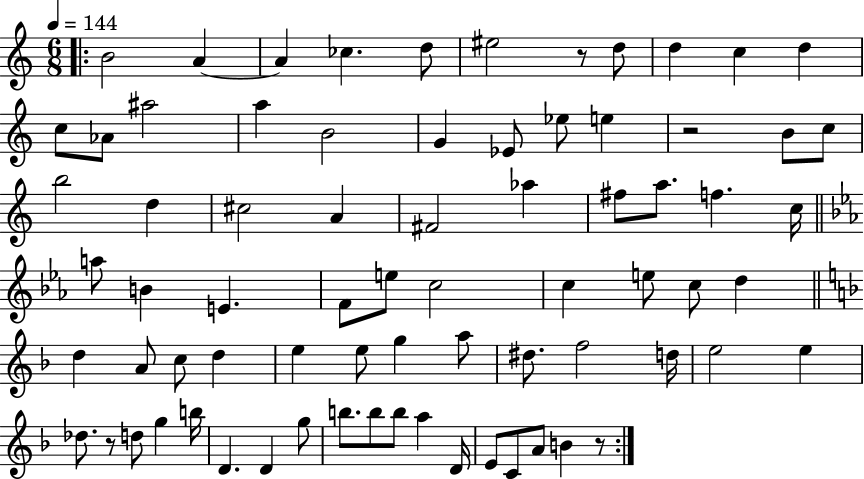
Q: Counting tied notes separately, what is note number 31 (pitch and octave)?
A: C5